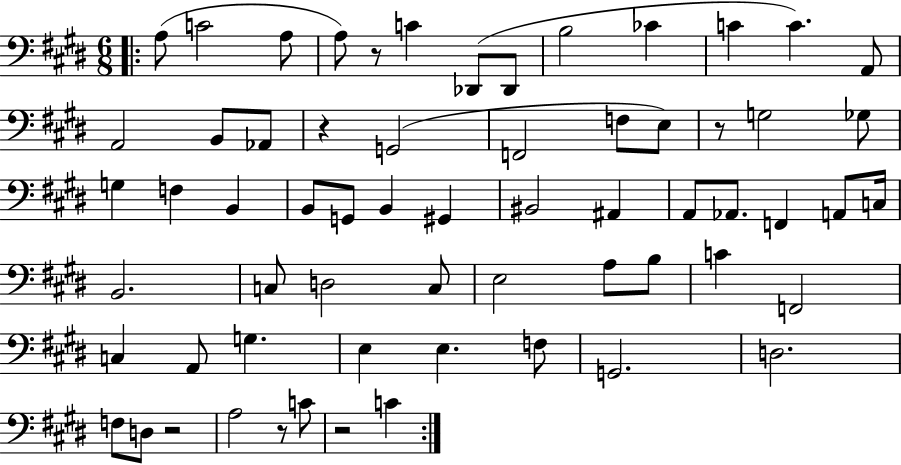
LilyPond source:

{
  \clef bass
  \numericTimeSignature
  \time 6/8
  \key e \major
  \repeat volta 2 { \bar ".|:" a8( c'2 a8 | a8) r8 c'4 des,8( des,8 | b2 ces'4 | c'4 c'4.) a,8 | \break a,2 b,8 aes,8 | r4 g,2( | f,2 f8 e8) | r8 g2 ges8 | \break g4 f4 b,4 | b,8 g,8 b,4 gis,4 | bis,2 ais,4 | a,8 aes,8. f,4 a,8 c16 | \break b,2. | c8 d2 c8 | e2 a8 b8 | c'4 f,2 | \break c4 a,8 g4. | e4 e4. f8 | g,2. | d2. | \break f8 d8 r2 | a2 r8 c'8 | r2 c'4 | }
}